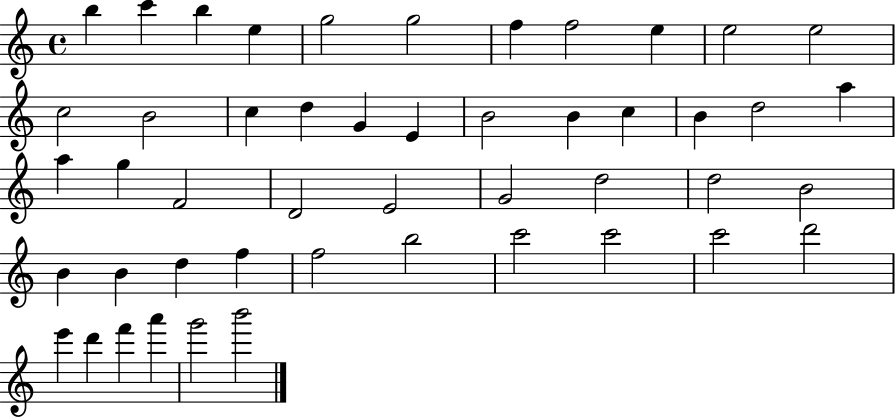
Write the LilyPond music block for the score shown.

{
  \clef treble
  \time 4/4
  \defaultTimeSignature
  \key c \major
  b''4 c'''4 b''4 e''4 | g''2 g''2 | f''4 f''2 e''4 | e''2 e''2 | \break c''2 b'2 | c''4 d''4 g'4 e'4 | b'2 b'4 c''4 | b'4 d''2 a''4 | \break a''4 g''4 f'2 | d'2 e'2 | g'2 d''2 | d''2 b'2 | \break b'4 b'4 d''4 f''4 | f''2 b''2 | c'''2 c'''2 | c'''2 d'''2 | \break e'''4 d'''4 f'''4 a'''4 | g'''2 b'''2 | \bar "|."
}